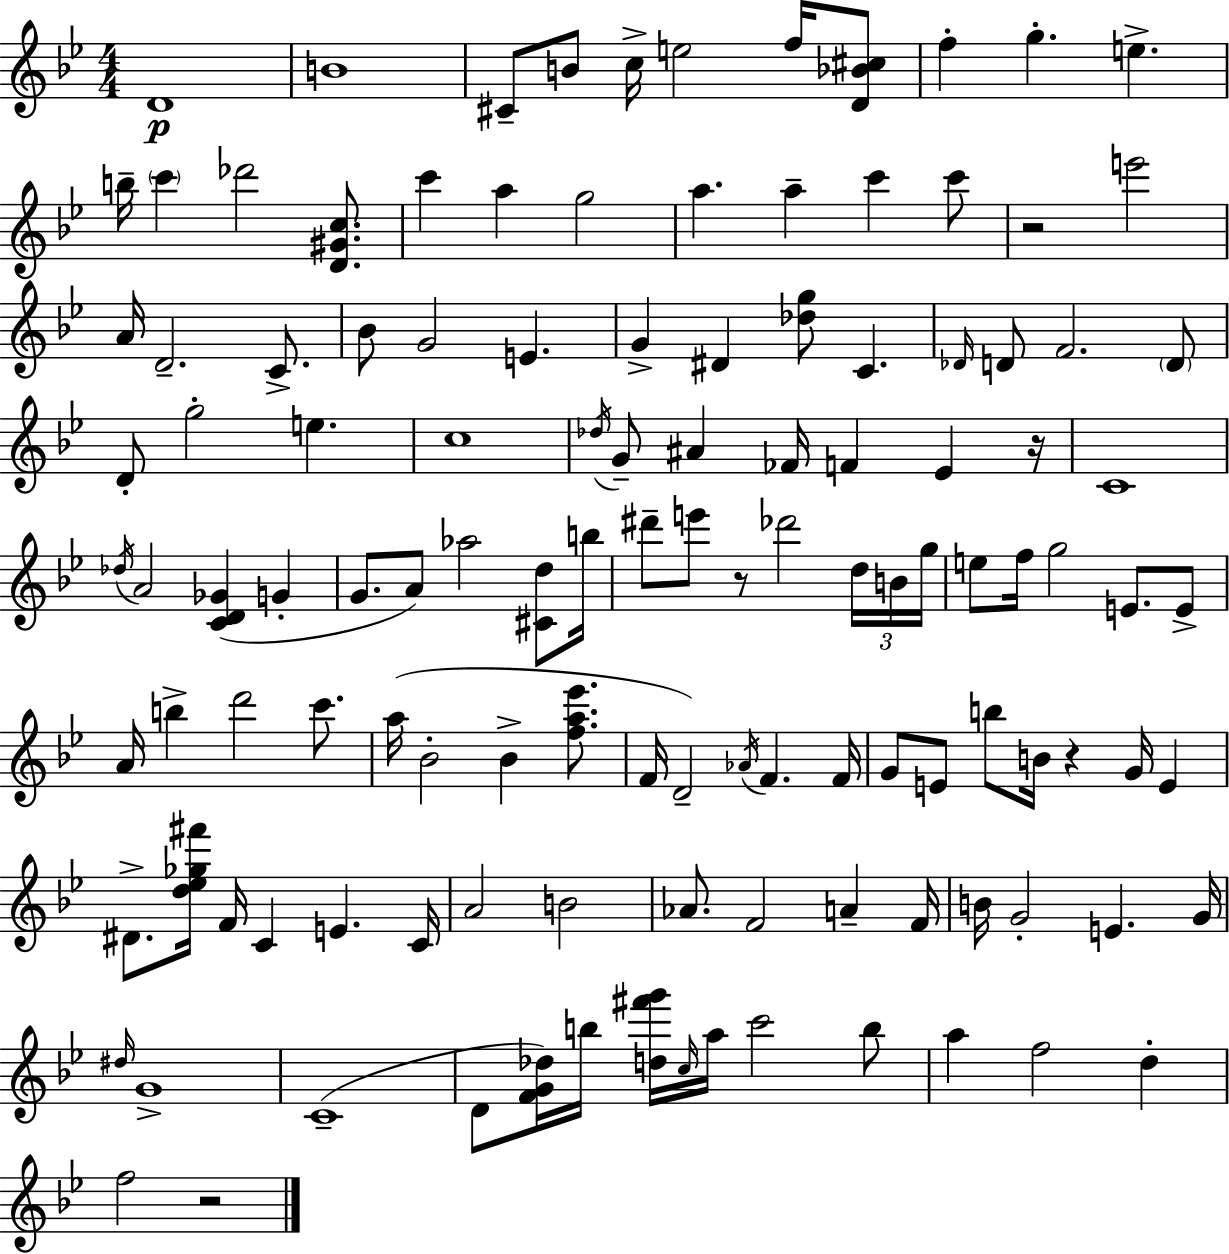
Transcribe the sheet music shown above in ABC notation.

X:1
T:
M:4/4
L:1/8
K:Gm
!p!D8 | =B8 | !tenuto!^C =B !accent!=c/2 =e4 f/2 [D_B^c] | .f2 .g3 !accent!=e3 |
!tenuto!=b/2 c'2 _d'4 [=D^Gc]3/2 | c'2 a2 g4 | a3 !tenuto!a2 c'2 c' | z4 =e'4 |
A/2 !tenuto!D6 !accent!C3/2 | B G4 =E3 | !accent!G2 ^D2 [_dg] C3 | {_D/2} =D F6 =D |
.D .g4 =e3 | c8 | {/_d/2} !tenuto!G ^A2 _F/2 =F2 E2 z/2 | C8 |
{/_d/2} A4 ([C=D_G]2 .=G2 | G3/2 A) _a4 [^Cd] =b/2 | !tenuto!^d' =e' z _d'4 (3=d/2 =B/2 g/2 | =e f/2 g4 =E3/2 !accent!=E |
A/2 !accent!=b2 d'4 c'3/2 | (a/2 .B4 !accent!B2 [fae']3/2 | F/2 !tenuto!D4) {/_A/2} F3 F/2 | G =E =b =B/2 z2 G/2 =E2 |
!accent!^D3/2 [=de_g^f']/2 =F/2 C2 =E3 C/2 | A4 =B4 | _A3/2 F4 !tenuto!=A2 F/2 | =B/2 .G4 =E3 G/2 |
{^d/2} !accent!G8 | (!tenuto!C8 | D [FG_d]/2) =b/2 [=d^f'g']/2 {c/2} a/2 c'4 =b | a2 f4 .d2 |
f4 z4 |]